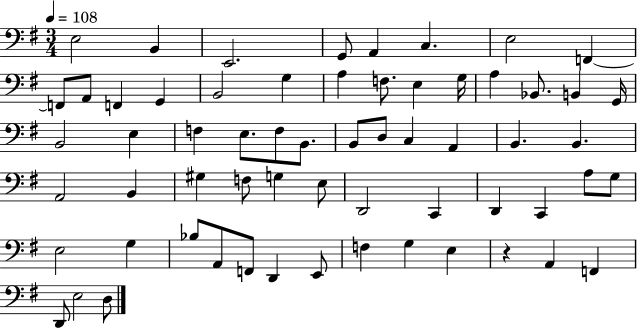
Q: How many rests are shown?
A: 1